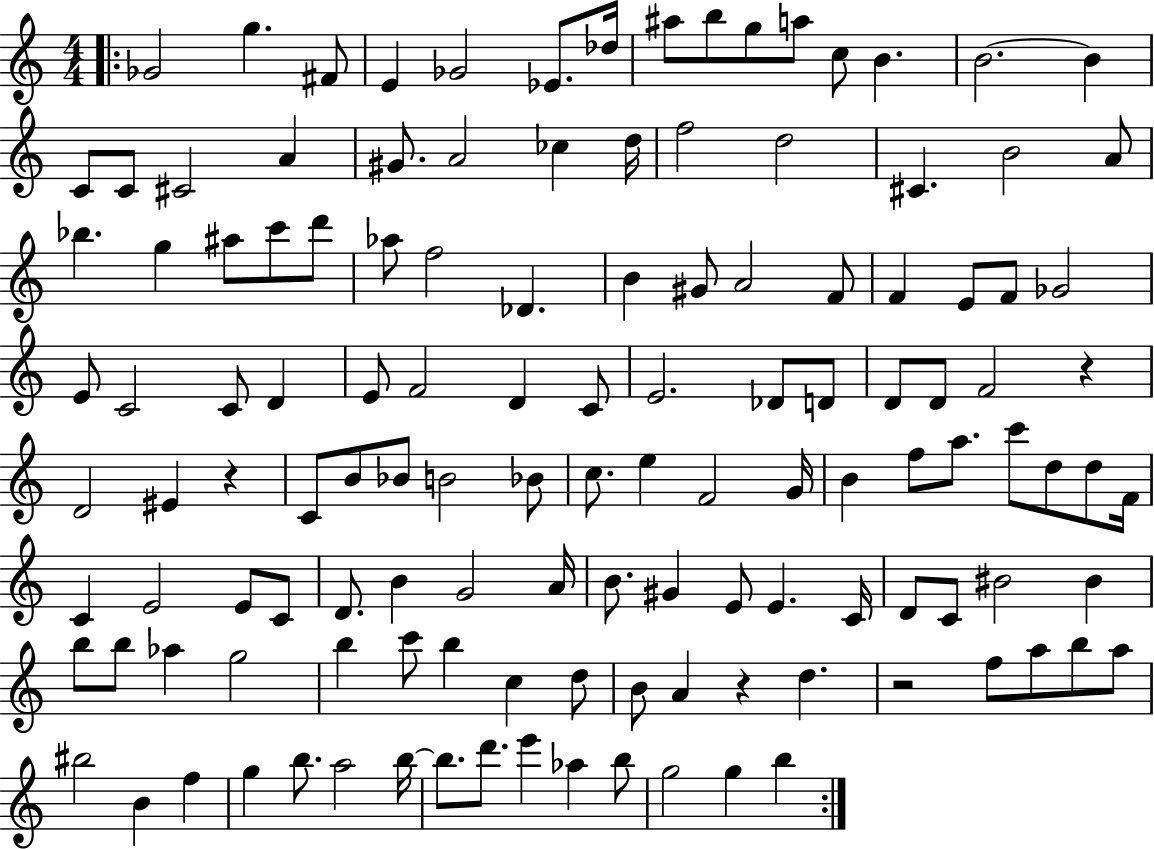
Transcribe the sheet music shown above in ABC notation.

X:1
T:
M:4/4
L:1/8
K:C
|: _G4 =g3 ^F | E2 _G4 _E3/2 _d/2 | ^a b g =a c B3 | B6- B2 |
C C ^C4 A2 | ^G3/2 A4 _c2 d/2 | f4 d4 | ^C3 B4 A |
_b3 g2 ^a c' d' | _a f4 _D3 | B2 ^G A4 F | F2 E F _G4 |
E C4 C D2 | E F4 D2 C | E6 _D =D | D D F4 z2 |
D4 ^E2 z2 | C B _B =B4 _B | c3/2 e2 F4 G/2 | B2 f a3/2 c' d d F/2 |
C2 E4 E C | D3/2 B2 G4 A/2 | B3/2 ^G2 E E3 C/2 | D C ^B4 ^B2 |
b b _a2 g4 | b2 c' b2 c2 d | B A2 z2 d3 | z4 f a b a |
^b4 =B2 f2 | g2 b3/2 a4 b/2- | b3/2 d'3/2 e'2 _a2 b | g4 g2 b2 :|